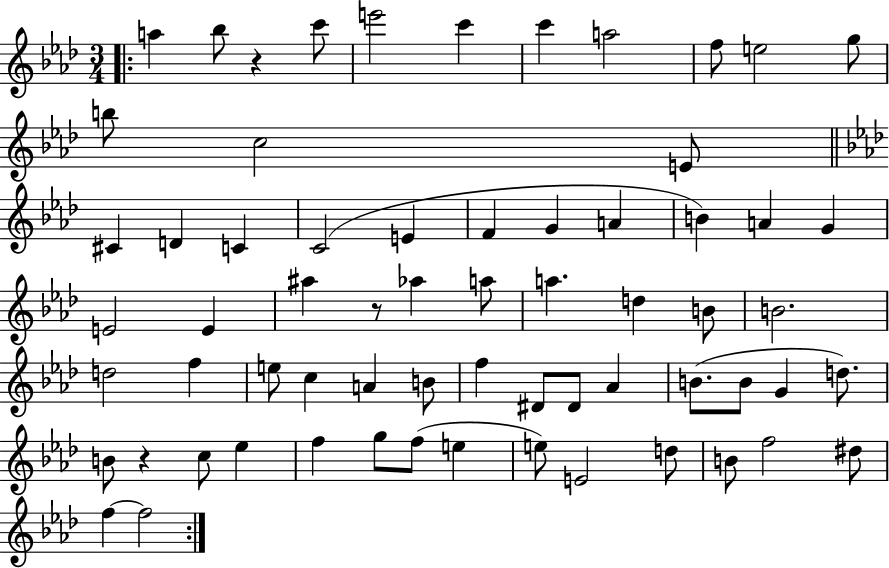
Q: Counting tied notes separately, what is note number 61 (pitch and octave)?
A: F5